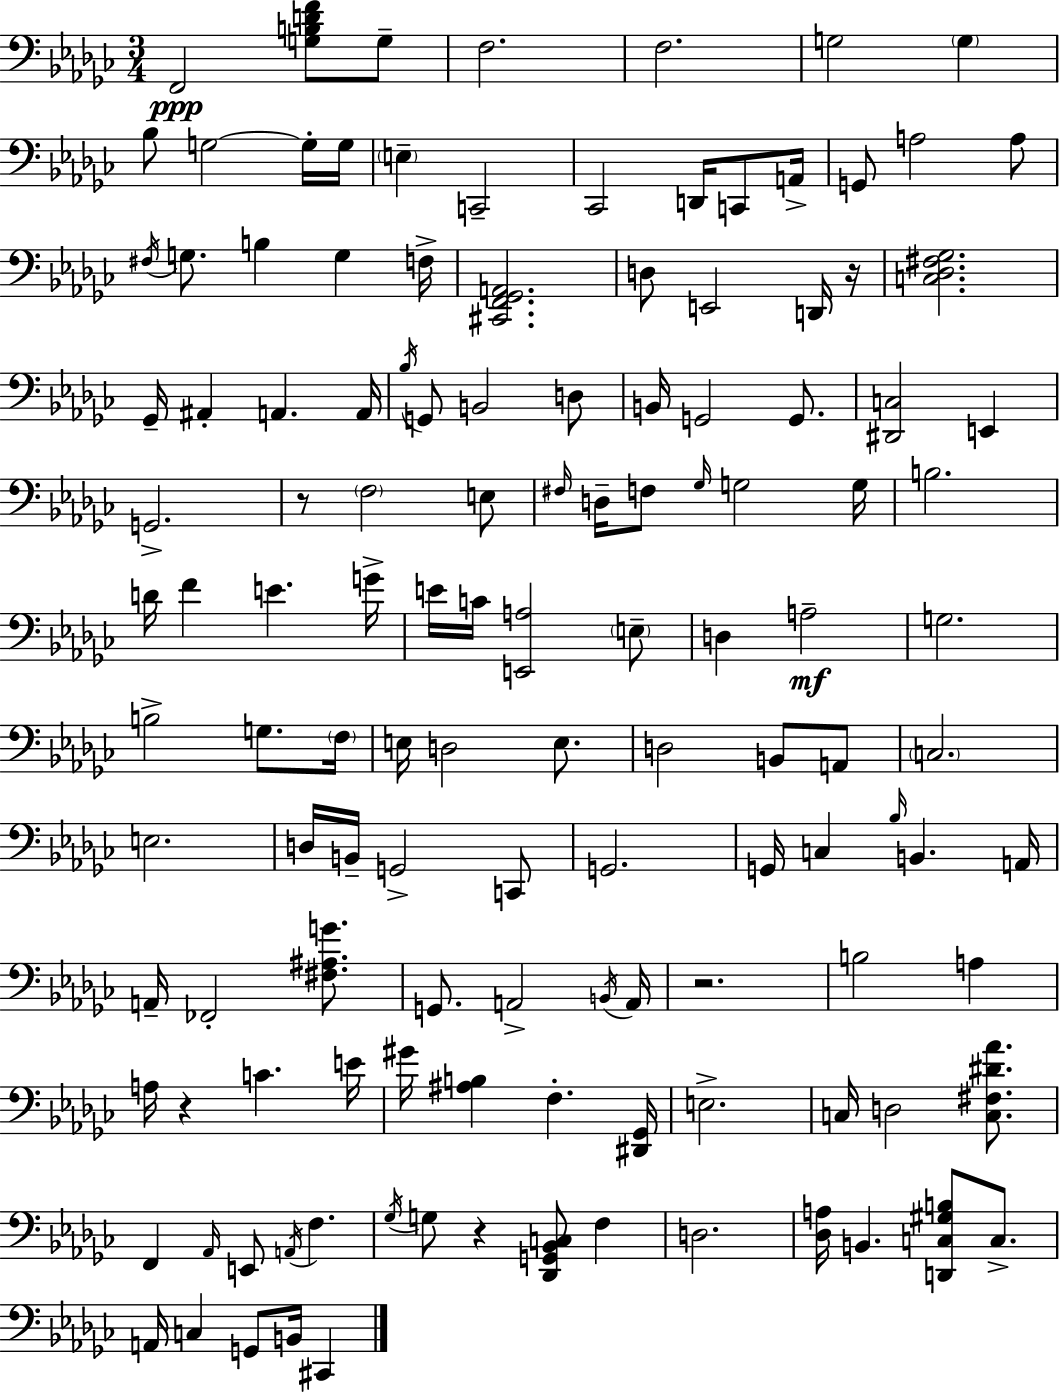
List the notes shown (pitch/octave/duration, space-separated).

F2/h [G3,B3,D4,F4]/e G3/e F3/h. F3/h. G3/h G3/q Bb3/e G3/h G3/s G3/s E3/q C2/h Cb2/h D2/s C2/e A2/s G2/e A3/h A3/e {F#3/s} G3/e. B3/q G3/q F3/s [C#2,F2,Gb2,A2]/h. D3/e E2/h D2/s R/s [C3,Db3,F#3,Gb3]/h. Gb2/s A#2/q A2/q. A2/s {Bb3/s} G2/e B2/h D3/e B2/s G2/h G2/e. [D#2,C3]/h E2/q G2/h. R/e F3/h E3/e {F#3/s} D3/s F3/e {Gb3/s} G3/h G3/s B3/h. D4/s F4/q E4/q. G4/s E4/s C4/s [E2,A3]/h E3/e D3/q A3/h G3/h. B3/h G3/e. F3/s E3/s D3/h E3/e. D3/h B2/e A2/e C3/h. E3/h. D3/s B2/s G2/h C2/e G2/h. G2/s C3/q {Bb3/s} B2/q. A2/s A2/s Fb2/h [F#3,A#3,G4]/e. G2/e. A2/h {B2/s} A2/s R/h. B3/h A3/q A3/s R/q C4/q. E4/s G#4/s [A#3,B3]/q F3/q. [D#2,Gb2]/s E3/h. C3/s D3/h [C3,F#3,D#4,Ab4]/e. F2/q {Ab2/s} E2/e {A2/s} F3/q. {Gb3/s} G3/e R/q [Db2,G2,Bb2,C3]/e F3/q D3/h. [Db3,A3]/s B2/q. [D2,C3,G#3,B3]/e C3/e. A2/s C3/q G2/e B2/s C#2/q